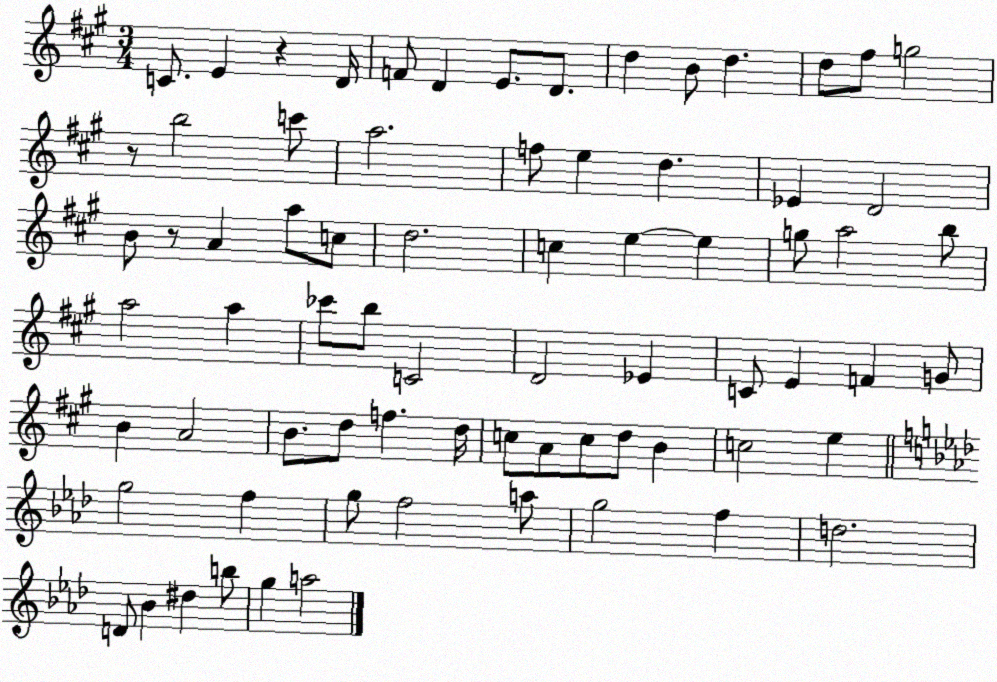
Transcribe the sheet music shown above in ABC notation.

X:1
T:
M:3/4
L:1/8
K:A
=C3/2 E2 z2 D/2 | =F D2 E3/2 D3/2 | d2 B d3 | d f =g4 |
z b4 =c' | a6 | =f e2 d3 | _E2 D4 |
B z A2 a =c | d6 | =c2 e2- e2 | =g a4 b |
a4 a2 | _c' b =C4 | D4 _E2 | =C E2 =F2 =G |
B2 A4 | B3/2 d =f3 d/2 | =c A =c d B2 | =c4 e2 ||
K:Ab
g4 f2 | g f4 =a | g4 f2 | =d6 |
=D B2 ^d2 =b | g2 =a4 |]